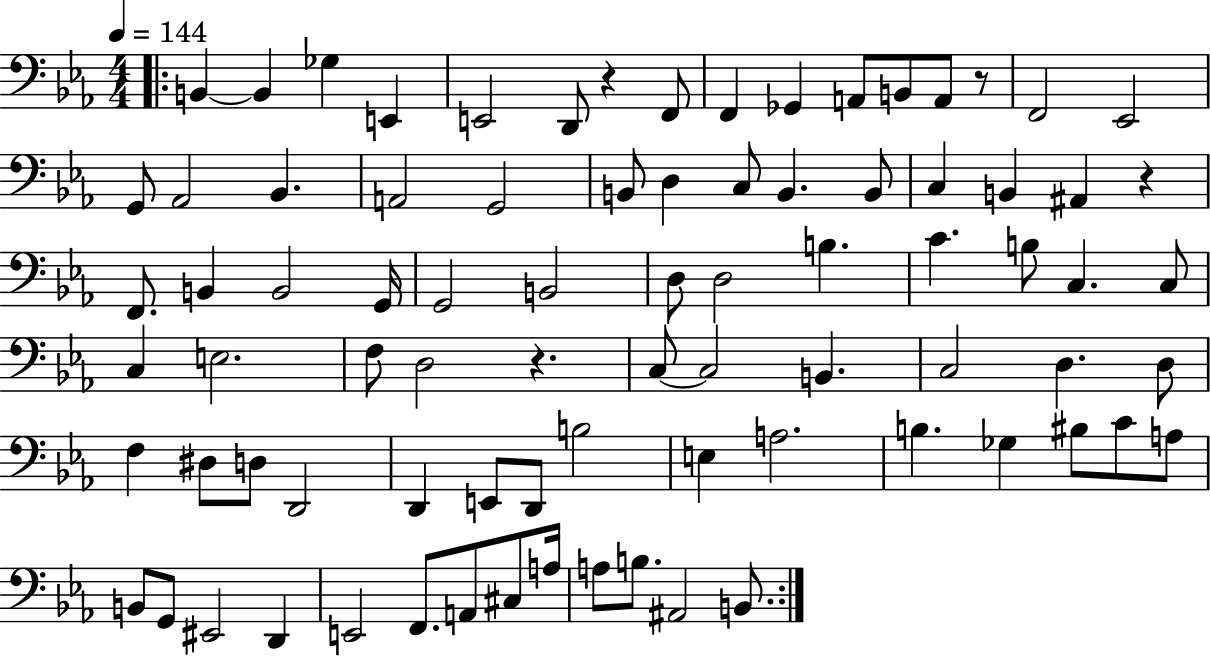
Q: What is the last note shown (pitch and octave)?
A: B2